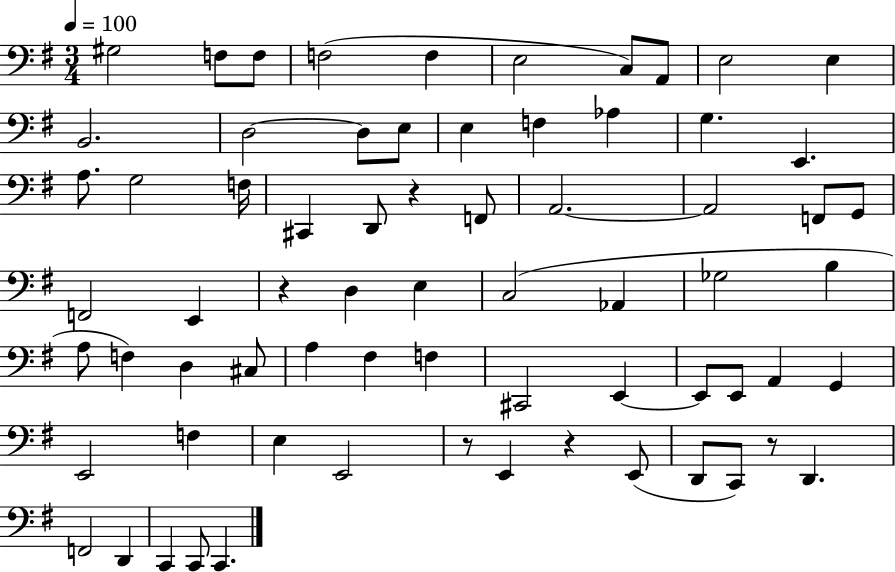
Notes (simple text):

G#3/h F3/e F3/e F3/h F3/q E3/h C3/e A2/e E3/h E3/q B2/h. D3/h D3/e E3/e E3/q F3/q Ab3/q G3/q. E2/q. A3/e. G3/h F3/s C#2/q D2/e R/q F2/e A2/h. A2/h F2/e G2/e F2/h E2/q R/q D3/q E3/q C3/h Ab2/q Gb3/h B3/q A3/e F3/q D3/q C#3/e A3/q F#3/q F3/q C#2/h E2/q E2/e E2/e A2/q G2/q E2/h F3/q E3/q E2/h R/e E2/q R/q E2/e D2/e C2/e R/e D2/q. F2/h D2/q C2/q C2/e C2/q.